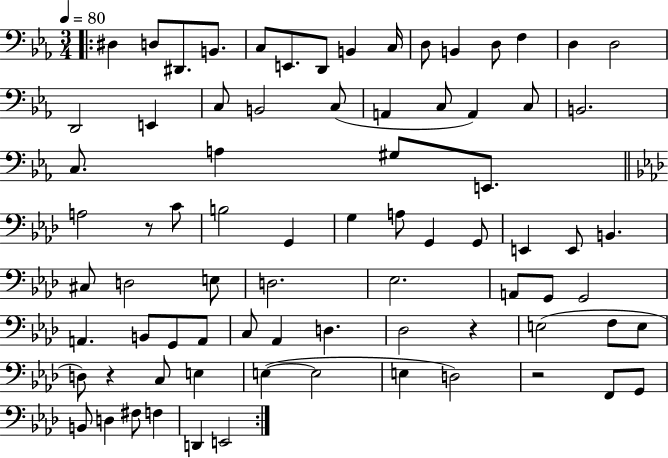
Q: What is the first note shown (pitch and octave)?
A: D#3